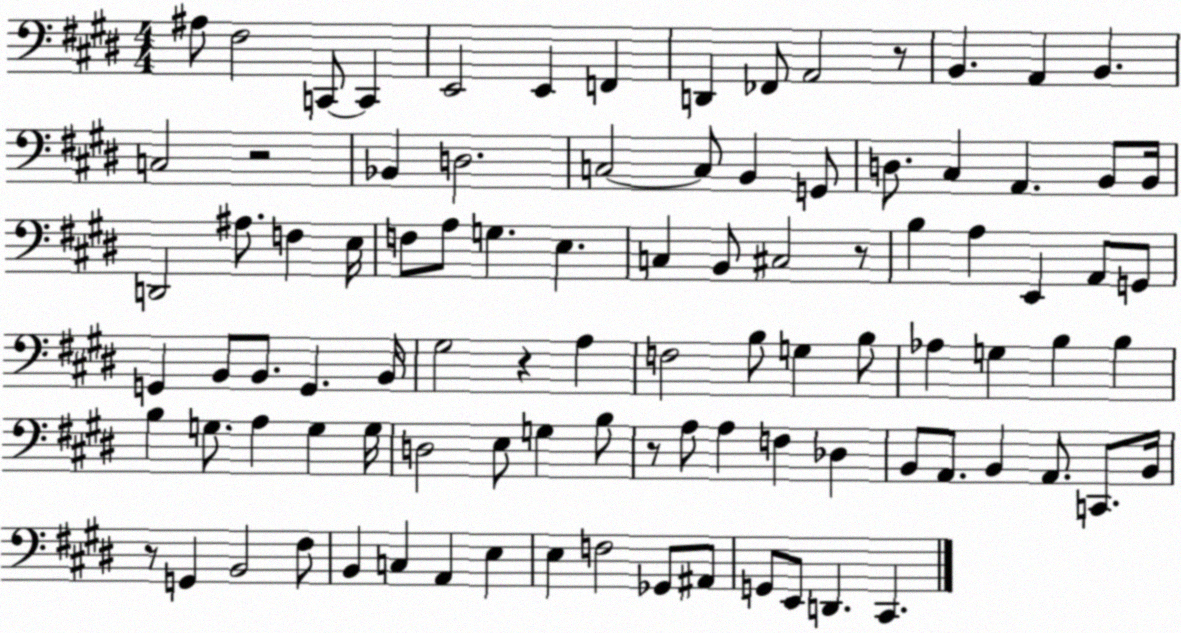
X:1
T:
M:4/4
L:1/8
K:E clef=bass
^A, F,4 =C,,- =C,,2 | E,,4 E,,2 =F,,2 | =D,,2 _F,, A,,4 z | B,,3 A,,2 B,,3 |
=C,4 z4 | _B,,2 =D,6 | =C,4- =C, B,,2 =G,, | =D,3/2 C,2 A,,3 B,, B,,/2 |
=D,,4 ^A,3/2 =F,2 E,/2 | =F, A, =G,3 E,3 | =C,2 B,, ^C,4 z | B,2 A,2 E,,2 A,, =G,, |
=G,,2 B,, B,,3/2 =G,,3 B,,/2 | G,4 z2 A,2 | =F,4 B, =G,2 B, | _A,2 =G,2 B,2 B,2 |
B,2 =G,3/2 A,2 =G,2 =G,/2 | =D,4 E, =G,2 B, | z A, A,2 =F,2 _D,2 | B,, A,,3/2 B,,2 A,,3/2 =C,,3/2 B,,/2 |
z =G,,2 B,,4 F, | B,,2 =C,2 A,,2 E,2 | E,2 =F,4 _G,, ^A,, | =G,, E,, =D,,3 C,,3 |]